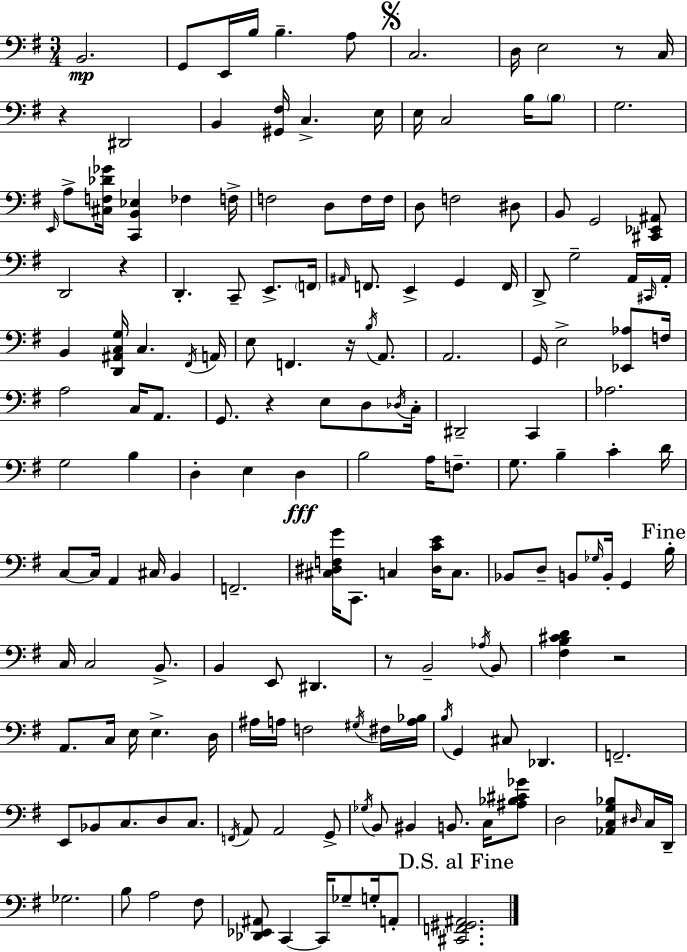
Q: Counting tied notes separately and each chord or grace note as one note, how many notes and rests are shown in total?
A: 170